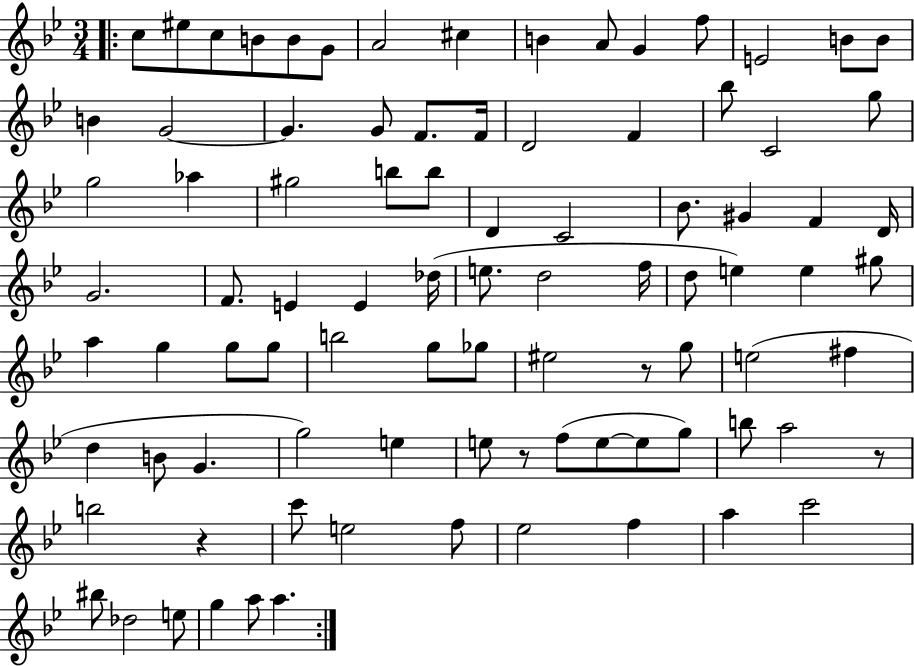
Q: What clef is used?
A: treble